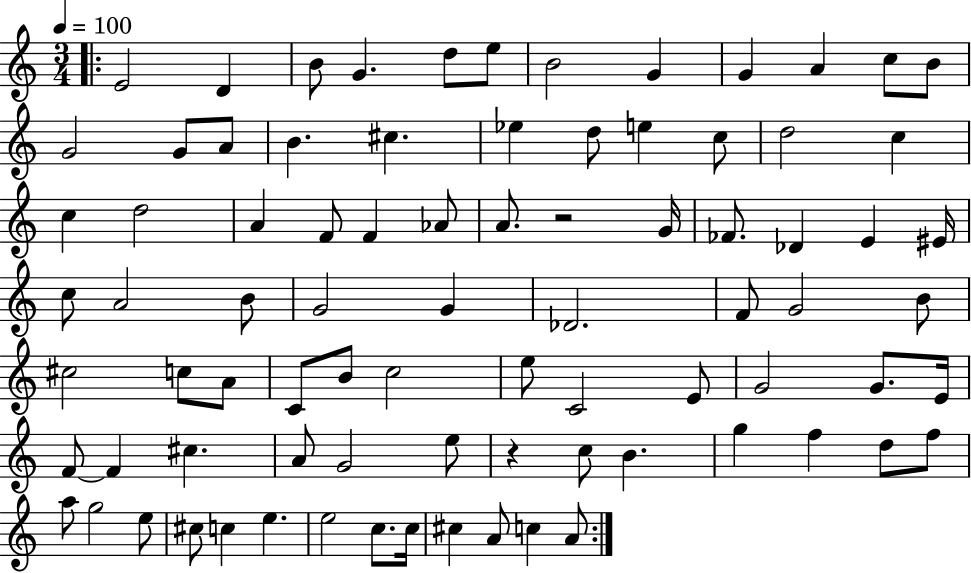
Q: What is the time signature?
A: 3/4